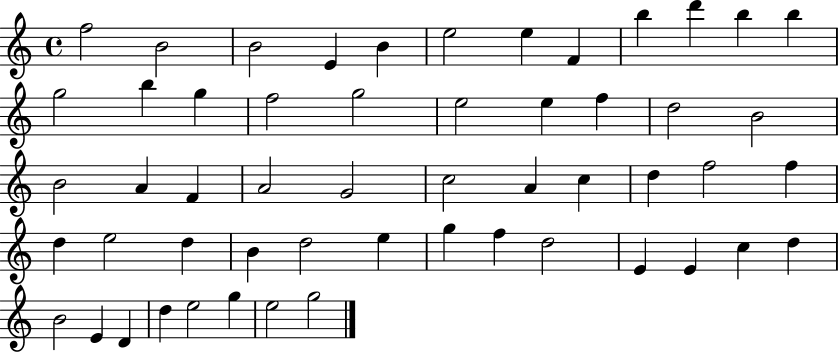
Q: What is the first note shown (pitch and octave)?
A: F5